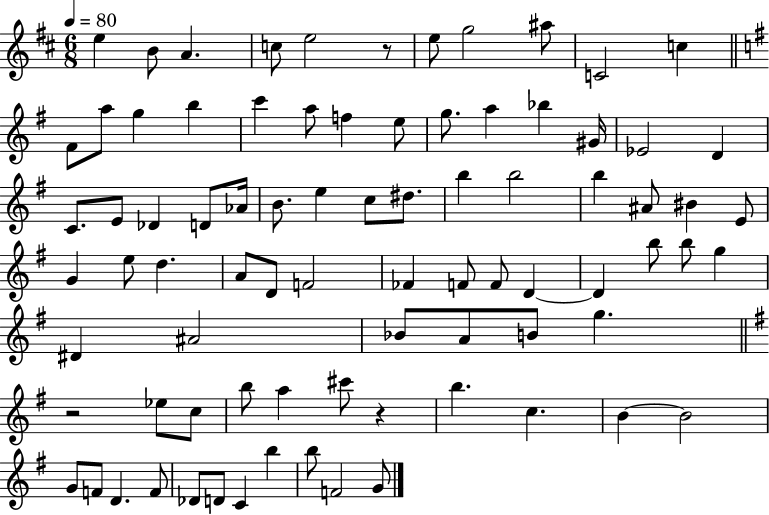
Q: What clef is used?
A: treble